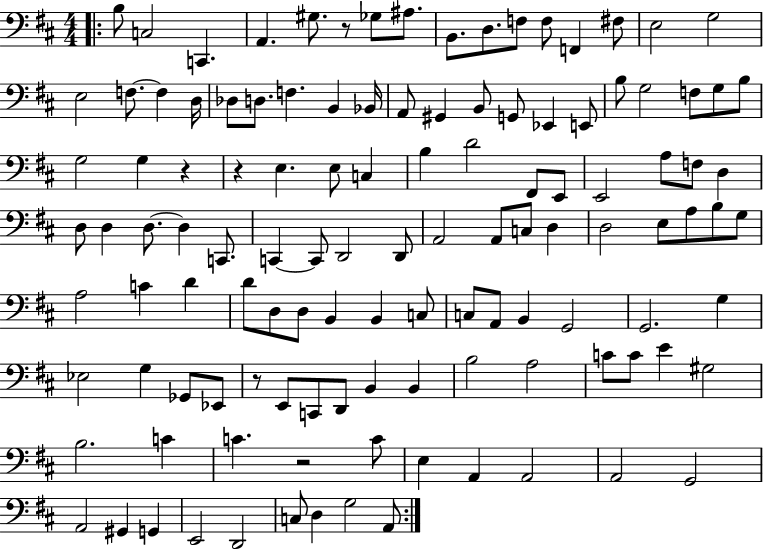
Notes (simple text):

B3/e C3/h C2/q. A2/q. G#3/e. R/e Gb3/e A#3/e. B2/e. D3/e. F3/e F3/e F2/q F#3/e E3/h G3/h E3/h F3/e. F3/q D3/s Db3/e D3/e. F3/q. B2/q Bb2/s A2/e G#2/q B2/e G2/e Eb2/q E2/e B3/e G3/h F3/e G3/e B3/e G3/h G3/q R/q R/q E3/q. E3/e C3/q B3/q D4/h F#2/e E2/e E2/h A3/e F3/e D3/q D3/e D3/q D3/e. D3/q C2/e. C2/q C2/e D2/h D2/e A2/h A2/e C3/e D3/q D3/h E3/e A3/e B3/e G3/e A3/h C4/q D4/q D4/e D3/e D3/e B2/q B2/q C3/e C3/e A2/e B2/q G2/h G2/h. G3/q Eb3/h G3/q Gb2/e Eb2/e R/e E2/e C2/e D2/e B2/q B2/q B3/h A3/h C4/e C4/e E4/q G#3/h B3/h. C4/q C4/q. R/h C4/e E3/q A2/q A2/h A2/h G2/h A2/h G#2/q G2/q E2/h D2/h C3/e D3/q G3/h A2/e